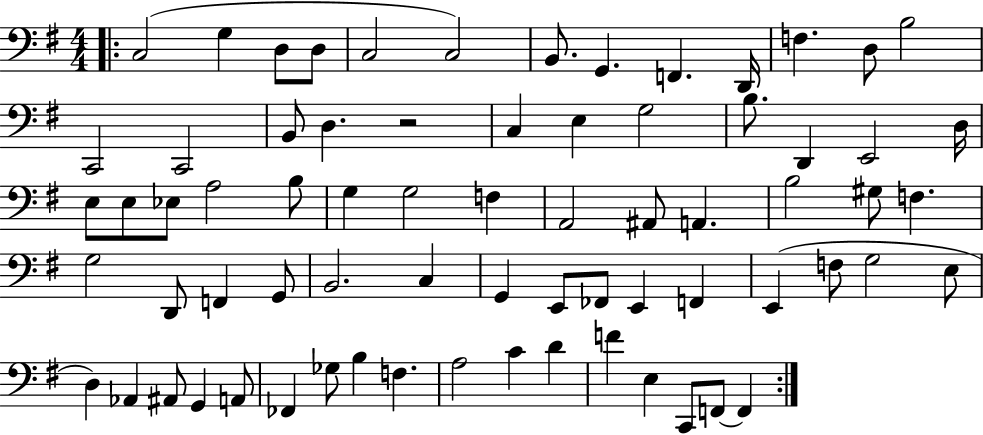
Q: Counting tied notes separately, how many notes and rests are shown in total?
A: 71